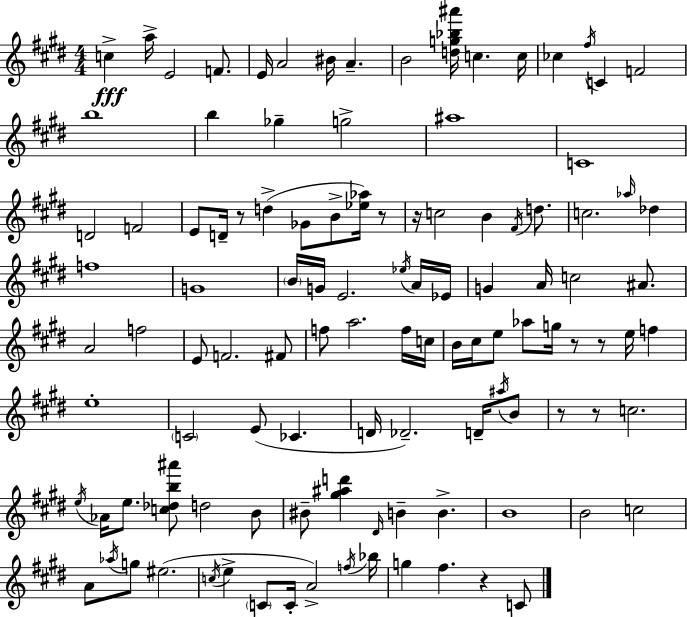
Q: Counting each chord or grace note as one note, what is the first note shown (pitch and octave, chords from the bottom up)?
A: C5